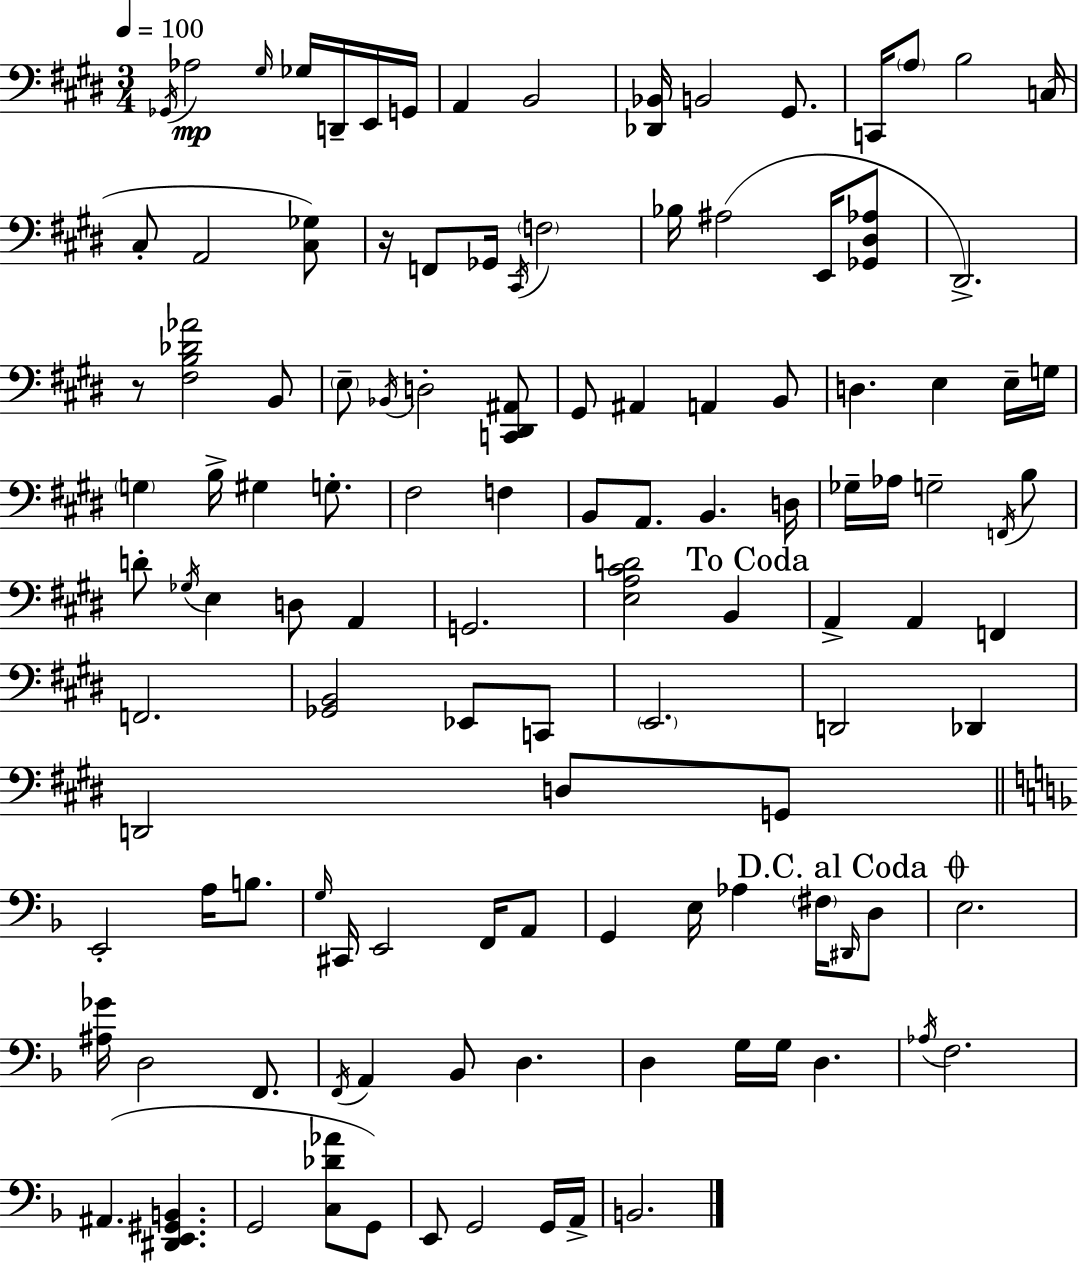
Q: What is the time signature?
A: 3/4